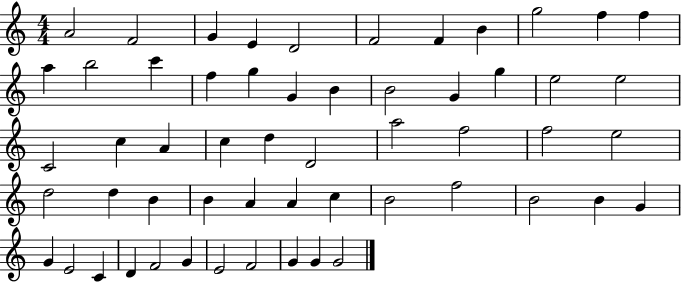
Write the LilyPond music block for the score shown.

{
  \clef treble
  \numericTimeSignature
  \time 4/4
  \key c \major
  a'2 f'2 | g'4 e'4 d'2 | f'2 f'4 b'4 | g''2 f''4 f''4 | \break a''4 b''2 c'''4 | f''4 g''4 g'4 b'4 | b'2 g'4 g''4 | e''2 e''2 | \break c'2 c''4 a'4 | c''4 d''4 d'2 | a''2 f''2 | f''2 e''2 | \break d''2 d''4 b'4 | b'4 a'4 a'4 c''4 | b'2 f''2 | b'2 b'4 g'4 | \break g'4 e'2 c'4 | d'4 f'2 g'4 | e'2 f'2 | g'4 g'4 g'2 | \break \bar "|."
}